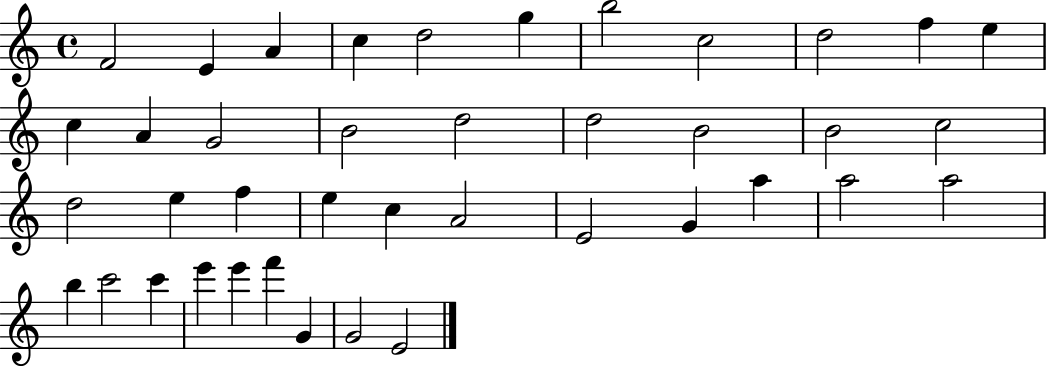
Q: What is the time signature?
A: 4/4